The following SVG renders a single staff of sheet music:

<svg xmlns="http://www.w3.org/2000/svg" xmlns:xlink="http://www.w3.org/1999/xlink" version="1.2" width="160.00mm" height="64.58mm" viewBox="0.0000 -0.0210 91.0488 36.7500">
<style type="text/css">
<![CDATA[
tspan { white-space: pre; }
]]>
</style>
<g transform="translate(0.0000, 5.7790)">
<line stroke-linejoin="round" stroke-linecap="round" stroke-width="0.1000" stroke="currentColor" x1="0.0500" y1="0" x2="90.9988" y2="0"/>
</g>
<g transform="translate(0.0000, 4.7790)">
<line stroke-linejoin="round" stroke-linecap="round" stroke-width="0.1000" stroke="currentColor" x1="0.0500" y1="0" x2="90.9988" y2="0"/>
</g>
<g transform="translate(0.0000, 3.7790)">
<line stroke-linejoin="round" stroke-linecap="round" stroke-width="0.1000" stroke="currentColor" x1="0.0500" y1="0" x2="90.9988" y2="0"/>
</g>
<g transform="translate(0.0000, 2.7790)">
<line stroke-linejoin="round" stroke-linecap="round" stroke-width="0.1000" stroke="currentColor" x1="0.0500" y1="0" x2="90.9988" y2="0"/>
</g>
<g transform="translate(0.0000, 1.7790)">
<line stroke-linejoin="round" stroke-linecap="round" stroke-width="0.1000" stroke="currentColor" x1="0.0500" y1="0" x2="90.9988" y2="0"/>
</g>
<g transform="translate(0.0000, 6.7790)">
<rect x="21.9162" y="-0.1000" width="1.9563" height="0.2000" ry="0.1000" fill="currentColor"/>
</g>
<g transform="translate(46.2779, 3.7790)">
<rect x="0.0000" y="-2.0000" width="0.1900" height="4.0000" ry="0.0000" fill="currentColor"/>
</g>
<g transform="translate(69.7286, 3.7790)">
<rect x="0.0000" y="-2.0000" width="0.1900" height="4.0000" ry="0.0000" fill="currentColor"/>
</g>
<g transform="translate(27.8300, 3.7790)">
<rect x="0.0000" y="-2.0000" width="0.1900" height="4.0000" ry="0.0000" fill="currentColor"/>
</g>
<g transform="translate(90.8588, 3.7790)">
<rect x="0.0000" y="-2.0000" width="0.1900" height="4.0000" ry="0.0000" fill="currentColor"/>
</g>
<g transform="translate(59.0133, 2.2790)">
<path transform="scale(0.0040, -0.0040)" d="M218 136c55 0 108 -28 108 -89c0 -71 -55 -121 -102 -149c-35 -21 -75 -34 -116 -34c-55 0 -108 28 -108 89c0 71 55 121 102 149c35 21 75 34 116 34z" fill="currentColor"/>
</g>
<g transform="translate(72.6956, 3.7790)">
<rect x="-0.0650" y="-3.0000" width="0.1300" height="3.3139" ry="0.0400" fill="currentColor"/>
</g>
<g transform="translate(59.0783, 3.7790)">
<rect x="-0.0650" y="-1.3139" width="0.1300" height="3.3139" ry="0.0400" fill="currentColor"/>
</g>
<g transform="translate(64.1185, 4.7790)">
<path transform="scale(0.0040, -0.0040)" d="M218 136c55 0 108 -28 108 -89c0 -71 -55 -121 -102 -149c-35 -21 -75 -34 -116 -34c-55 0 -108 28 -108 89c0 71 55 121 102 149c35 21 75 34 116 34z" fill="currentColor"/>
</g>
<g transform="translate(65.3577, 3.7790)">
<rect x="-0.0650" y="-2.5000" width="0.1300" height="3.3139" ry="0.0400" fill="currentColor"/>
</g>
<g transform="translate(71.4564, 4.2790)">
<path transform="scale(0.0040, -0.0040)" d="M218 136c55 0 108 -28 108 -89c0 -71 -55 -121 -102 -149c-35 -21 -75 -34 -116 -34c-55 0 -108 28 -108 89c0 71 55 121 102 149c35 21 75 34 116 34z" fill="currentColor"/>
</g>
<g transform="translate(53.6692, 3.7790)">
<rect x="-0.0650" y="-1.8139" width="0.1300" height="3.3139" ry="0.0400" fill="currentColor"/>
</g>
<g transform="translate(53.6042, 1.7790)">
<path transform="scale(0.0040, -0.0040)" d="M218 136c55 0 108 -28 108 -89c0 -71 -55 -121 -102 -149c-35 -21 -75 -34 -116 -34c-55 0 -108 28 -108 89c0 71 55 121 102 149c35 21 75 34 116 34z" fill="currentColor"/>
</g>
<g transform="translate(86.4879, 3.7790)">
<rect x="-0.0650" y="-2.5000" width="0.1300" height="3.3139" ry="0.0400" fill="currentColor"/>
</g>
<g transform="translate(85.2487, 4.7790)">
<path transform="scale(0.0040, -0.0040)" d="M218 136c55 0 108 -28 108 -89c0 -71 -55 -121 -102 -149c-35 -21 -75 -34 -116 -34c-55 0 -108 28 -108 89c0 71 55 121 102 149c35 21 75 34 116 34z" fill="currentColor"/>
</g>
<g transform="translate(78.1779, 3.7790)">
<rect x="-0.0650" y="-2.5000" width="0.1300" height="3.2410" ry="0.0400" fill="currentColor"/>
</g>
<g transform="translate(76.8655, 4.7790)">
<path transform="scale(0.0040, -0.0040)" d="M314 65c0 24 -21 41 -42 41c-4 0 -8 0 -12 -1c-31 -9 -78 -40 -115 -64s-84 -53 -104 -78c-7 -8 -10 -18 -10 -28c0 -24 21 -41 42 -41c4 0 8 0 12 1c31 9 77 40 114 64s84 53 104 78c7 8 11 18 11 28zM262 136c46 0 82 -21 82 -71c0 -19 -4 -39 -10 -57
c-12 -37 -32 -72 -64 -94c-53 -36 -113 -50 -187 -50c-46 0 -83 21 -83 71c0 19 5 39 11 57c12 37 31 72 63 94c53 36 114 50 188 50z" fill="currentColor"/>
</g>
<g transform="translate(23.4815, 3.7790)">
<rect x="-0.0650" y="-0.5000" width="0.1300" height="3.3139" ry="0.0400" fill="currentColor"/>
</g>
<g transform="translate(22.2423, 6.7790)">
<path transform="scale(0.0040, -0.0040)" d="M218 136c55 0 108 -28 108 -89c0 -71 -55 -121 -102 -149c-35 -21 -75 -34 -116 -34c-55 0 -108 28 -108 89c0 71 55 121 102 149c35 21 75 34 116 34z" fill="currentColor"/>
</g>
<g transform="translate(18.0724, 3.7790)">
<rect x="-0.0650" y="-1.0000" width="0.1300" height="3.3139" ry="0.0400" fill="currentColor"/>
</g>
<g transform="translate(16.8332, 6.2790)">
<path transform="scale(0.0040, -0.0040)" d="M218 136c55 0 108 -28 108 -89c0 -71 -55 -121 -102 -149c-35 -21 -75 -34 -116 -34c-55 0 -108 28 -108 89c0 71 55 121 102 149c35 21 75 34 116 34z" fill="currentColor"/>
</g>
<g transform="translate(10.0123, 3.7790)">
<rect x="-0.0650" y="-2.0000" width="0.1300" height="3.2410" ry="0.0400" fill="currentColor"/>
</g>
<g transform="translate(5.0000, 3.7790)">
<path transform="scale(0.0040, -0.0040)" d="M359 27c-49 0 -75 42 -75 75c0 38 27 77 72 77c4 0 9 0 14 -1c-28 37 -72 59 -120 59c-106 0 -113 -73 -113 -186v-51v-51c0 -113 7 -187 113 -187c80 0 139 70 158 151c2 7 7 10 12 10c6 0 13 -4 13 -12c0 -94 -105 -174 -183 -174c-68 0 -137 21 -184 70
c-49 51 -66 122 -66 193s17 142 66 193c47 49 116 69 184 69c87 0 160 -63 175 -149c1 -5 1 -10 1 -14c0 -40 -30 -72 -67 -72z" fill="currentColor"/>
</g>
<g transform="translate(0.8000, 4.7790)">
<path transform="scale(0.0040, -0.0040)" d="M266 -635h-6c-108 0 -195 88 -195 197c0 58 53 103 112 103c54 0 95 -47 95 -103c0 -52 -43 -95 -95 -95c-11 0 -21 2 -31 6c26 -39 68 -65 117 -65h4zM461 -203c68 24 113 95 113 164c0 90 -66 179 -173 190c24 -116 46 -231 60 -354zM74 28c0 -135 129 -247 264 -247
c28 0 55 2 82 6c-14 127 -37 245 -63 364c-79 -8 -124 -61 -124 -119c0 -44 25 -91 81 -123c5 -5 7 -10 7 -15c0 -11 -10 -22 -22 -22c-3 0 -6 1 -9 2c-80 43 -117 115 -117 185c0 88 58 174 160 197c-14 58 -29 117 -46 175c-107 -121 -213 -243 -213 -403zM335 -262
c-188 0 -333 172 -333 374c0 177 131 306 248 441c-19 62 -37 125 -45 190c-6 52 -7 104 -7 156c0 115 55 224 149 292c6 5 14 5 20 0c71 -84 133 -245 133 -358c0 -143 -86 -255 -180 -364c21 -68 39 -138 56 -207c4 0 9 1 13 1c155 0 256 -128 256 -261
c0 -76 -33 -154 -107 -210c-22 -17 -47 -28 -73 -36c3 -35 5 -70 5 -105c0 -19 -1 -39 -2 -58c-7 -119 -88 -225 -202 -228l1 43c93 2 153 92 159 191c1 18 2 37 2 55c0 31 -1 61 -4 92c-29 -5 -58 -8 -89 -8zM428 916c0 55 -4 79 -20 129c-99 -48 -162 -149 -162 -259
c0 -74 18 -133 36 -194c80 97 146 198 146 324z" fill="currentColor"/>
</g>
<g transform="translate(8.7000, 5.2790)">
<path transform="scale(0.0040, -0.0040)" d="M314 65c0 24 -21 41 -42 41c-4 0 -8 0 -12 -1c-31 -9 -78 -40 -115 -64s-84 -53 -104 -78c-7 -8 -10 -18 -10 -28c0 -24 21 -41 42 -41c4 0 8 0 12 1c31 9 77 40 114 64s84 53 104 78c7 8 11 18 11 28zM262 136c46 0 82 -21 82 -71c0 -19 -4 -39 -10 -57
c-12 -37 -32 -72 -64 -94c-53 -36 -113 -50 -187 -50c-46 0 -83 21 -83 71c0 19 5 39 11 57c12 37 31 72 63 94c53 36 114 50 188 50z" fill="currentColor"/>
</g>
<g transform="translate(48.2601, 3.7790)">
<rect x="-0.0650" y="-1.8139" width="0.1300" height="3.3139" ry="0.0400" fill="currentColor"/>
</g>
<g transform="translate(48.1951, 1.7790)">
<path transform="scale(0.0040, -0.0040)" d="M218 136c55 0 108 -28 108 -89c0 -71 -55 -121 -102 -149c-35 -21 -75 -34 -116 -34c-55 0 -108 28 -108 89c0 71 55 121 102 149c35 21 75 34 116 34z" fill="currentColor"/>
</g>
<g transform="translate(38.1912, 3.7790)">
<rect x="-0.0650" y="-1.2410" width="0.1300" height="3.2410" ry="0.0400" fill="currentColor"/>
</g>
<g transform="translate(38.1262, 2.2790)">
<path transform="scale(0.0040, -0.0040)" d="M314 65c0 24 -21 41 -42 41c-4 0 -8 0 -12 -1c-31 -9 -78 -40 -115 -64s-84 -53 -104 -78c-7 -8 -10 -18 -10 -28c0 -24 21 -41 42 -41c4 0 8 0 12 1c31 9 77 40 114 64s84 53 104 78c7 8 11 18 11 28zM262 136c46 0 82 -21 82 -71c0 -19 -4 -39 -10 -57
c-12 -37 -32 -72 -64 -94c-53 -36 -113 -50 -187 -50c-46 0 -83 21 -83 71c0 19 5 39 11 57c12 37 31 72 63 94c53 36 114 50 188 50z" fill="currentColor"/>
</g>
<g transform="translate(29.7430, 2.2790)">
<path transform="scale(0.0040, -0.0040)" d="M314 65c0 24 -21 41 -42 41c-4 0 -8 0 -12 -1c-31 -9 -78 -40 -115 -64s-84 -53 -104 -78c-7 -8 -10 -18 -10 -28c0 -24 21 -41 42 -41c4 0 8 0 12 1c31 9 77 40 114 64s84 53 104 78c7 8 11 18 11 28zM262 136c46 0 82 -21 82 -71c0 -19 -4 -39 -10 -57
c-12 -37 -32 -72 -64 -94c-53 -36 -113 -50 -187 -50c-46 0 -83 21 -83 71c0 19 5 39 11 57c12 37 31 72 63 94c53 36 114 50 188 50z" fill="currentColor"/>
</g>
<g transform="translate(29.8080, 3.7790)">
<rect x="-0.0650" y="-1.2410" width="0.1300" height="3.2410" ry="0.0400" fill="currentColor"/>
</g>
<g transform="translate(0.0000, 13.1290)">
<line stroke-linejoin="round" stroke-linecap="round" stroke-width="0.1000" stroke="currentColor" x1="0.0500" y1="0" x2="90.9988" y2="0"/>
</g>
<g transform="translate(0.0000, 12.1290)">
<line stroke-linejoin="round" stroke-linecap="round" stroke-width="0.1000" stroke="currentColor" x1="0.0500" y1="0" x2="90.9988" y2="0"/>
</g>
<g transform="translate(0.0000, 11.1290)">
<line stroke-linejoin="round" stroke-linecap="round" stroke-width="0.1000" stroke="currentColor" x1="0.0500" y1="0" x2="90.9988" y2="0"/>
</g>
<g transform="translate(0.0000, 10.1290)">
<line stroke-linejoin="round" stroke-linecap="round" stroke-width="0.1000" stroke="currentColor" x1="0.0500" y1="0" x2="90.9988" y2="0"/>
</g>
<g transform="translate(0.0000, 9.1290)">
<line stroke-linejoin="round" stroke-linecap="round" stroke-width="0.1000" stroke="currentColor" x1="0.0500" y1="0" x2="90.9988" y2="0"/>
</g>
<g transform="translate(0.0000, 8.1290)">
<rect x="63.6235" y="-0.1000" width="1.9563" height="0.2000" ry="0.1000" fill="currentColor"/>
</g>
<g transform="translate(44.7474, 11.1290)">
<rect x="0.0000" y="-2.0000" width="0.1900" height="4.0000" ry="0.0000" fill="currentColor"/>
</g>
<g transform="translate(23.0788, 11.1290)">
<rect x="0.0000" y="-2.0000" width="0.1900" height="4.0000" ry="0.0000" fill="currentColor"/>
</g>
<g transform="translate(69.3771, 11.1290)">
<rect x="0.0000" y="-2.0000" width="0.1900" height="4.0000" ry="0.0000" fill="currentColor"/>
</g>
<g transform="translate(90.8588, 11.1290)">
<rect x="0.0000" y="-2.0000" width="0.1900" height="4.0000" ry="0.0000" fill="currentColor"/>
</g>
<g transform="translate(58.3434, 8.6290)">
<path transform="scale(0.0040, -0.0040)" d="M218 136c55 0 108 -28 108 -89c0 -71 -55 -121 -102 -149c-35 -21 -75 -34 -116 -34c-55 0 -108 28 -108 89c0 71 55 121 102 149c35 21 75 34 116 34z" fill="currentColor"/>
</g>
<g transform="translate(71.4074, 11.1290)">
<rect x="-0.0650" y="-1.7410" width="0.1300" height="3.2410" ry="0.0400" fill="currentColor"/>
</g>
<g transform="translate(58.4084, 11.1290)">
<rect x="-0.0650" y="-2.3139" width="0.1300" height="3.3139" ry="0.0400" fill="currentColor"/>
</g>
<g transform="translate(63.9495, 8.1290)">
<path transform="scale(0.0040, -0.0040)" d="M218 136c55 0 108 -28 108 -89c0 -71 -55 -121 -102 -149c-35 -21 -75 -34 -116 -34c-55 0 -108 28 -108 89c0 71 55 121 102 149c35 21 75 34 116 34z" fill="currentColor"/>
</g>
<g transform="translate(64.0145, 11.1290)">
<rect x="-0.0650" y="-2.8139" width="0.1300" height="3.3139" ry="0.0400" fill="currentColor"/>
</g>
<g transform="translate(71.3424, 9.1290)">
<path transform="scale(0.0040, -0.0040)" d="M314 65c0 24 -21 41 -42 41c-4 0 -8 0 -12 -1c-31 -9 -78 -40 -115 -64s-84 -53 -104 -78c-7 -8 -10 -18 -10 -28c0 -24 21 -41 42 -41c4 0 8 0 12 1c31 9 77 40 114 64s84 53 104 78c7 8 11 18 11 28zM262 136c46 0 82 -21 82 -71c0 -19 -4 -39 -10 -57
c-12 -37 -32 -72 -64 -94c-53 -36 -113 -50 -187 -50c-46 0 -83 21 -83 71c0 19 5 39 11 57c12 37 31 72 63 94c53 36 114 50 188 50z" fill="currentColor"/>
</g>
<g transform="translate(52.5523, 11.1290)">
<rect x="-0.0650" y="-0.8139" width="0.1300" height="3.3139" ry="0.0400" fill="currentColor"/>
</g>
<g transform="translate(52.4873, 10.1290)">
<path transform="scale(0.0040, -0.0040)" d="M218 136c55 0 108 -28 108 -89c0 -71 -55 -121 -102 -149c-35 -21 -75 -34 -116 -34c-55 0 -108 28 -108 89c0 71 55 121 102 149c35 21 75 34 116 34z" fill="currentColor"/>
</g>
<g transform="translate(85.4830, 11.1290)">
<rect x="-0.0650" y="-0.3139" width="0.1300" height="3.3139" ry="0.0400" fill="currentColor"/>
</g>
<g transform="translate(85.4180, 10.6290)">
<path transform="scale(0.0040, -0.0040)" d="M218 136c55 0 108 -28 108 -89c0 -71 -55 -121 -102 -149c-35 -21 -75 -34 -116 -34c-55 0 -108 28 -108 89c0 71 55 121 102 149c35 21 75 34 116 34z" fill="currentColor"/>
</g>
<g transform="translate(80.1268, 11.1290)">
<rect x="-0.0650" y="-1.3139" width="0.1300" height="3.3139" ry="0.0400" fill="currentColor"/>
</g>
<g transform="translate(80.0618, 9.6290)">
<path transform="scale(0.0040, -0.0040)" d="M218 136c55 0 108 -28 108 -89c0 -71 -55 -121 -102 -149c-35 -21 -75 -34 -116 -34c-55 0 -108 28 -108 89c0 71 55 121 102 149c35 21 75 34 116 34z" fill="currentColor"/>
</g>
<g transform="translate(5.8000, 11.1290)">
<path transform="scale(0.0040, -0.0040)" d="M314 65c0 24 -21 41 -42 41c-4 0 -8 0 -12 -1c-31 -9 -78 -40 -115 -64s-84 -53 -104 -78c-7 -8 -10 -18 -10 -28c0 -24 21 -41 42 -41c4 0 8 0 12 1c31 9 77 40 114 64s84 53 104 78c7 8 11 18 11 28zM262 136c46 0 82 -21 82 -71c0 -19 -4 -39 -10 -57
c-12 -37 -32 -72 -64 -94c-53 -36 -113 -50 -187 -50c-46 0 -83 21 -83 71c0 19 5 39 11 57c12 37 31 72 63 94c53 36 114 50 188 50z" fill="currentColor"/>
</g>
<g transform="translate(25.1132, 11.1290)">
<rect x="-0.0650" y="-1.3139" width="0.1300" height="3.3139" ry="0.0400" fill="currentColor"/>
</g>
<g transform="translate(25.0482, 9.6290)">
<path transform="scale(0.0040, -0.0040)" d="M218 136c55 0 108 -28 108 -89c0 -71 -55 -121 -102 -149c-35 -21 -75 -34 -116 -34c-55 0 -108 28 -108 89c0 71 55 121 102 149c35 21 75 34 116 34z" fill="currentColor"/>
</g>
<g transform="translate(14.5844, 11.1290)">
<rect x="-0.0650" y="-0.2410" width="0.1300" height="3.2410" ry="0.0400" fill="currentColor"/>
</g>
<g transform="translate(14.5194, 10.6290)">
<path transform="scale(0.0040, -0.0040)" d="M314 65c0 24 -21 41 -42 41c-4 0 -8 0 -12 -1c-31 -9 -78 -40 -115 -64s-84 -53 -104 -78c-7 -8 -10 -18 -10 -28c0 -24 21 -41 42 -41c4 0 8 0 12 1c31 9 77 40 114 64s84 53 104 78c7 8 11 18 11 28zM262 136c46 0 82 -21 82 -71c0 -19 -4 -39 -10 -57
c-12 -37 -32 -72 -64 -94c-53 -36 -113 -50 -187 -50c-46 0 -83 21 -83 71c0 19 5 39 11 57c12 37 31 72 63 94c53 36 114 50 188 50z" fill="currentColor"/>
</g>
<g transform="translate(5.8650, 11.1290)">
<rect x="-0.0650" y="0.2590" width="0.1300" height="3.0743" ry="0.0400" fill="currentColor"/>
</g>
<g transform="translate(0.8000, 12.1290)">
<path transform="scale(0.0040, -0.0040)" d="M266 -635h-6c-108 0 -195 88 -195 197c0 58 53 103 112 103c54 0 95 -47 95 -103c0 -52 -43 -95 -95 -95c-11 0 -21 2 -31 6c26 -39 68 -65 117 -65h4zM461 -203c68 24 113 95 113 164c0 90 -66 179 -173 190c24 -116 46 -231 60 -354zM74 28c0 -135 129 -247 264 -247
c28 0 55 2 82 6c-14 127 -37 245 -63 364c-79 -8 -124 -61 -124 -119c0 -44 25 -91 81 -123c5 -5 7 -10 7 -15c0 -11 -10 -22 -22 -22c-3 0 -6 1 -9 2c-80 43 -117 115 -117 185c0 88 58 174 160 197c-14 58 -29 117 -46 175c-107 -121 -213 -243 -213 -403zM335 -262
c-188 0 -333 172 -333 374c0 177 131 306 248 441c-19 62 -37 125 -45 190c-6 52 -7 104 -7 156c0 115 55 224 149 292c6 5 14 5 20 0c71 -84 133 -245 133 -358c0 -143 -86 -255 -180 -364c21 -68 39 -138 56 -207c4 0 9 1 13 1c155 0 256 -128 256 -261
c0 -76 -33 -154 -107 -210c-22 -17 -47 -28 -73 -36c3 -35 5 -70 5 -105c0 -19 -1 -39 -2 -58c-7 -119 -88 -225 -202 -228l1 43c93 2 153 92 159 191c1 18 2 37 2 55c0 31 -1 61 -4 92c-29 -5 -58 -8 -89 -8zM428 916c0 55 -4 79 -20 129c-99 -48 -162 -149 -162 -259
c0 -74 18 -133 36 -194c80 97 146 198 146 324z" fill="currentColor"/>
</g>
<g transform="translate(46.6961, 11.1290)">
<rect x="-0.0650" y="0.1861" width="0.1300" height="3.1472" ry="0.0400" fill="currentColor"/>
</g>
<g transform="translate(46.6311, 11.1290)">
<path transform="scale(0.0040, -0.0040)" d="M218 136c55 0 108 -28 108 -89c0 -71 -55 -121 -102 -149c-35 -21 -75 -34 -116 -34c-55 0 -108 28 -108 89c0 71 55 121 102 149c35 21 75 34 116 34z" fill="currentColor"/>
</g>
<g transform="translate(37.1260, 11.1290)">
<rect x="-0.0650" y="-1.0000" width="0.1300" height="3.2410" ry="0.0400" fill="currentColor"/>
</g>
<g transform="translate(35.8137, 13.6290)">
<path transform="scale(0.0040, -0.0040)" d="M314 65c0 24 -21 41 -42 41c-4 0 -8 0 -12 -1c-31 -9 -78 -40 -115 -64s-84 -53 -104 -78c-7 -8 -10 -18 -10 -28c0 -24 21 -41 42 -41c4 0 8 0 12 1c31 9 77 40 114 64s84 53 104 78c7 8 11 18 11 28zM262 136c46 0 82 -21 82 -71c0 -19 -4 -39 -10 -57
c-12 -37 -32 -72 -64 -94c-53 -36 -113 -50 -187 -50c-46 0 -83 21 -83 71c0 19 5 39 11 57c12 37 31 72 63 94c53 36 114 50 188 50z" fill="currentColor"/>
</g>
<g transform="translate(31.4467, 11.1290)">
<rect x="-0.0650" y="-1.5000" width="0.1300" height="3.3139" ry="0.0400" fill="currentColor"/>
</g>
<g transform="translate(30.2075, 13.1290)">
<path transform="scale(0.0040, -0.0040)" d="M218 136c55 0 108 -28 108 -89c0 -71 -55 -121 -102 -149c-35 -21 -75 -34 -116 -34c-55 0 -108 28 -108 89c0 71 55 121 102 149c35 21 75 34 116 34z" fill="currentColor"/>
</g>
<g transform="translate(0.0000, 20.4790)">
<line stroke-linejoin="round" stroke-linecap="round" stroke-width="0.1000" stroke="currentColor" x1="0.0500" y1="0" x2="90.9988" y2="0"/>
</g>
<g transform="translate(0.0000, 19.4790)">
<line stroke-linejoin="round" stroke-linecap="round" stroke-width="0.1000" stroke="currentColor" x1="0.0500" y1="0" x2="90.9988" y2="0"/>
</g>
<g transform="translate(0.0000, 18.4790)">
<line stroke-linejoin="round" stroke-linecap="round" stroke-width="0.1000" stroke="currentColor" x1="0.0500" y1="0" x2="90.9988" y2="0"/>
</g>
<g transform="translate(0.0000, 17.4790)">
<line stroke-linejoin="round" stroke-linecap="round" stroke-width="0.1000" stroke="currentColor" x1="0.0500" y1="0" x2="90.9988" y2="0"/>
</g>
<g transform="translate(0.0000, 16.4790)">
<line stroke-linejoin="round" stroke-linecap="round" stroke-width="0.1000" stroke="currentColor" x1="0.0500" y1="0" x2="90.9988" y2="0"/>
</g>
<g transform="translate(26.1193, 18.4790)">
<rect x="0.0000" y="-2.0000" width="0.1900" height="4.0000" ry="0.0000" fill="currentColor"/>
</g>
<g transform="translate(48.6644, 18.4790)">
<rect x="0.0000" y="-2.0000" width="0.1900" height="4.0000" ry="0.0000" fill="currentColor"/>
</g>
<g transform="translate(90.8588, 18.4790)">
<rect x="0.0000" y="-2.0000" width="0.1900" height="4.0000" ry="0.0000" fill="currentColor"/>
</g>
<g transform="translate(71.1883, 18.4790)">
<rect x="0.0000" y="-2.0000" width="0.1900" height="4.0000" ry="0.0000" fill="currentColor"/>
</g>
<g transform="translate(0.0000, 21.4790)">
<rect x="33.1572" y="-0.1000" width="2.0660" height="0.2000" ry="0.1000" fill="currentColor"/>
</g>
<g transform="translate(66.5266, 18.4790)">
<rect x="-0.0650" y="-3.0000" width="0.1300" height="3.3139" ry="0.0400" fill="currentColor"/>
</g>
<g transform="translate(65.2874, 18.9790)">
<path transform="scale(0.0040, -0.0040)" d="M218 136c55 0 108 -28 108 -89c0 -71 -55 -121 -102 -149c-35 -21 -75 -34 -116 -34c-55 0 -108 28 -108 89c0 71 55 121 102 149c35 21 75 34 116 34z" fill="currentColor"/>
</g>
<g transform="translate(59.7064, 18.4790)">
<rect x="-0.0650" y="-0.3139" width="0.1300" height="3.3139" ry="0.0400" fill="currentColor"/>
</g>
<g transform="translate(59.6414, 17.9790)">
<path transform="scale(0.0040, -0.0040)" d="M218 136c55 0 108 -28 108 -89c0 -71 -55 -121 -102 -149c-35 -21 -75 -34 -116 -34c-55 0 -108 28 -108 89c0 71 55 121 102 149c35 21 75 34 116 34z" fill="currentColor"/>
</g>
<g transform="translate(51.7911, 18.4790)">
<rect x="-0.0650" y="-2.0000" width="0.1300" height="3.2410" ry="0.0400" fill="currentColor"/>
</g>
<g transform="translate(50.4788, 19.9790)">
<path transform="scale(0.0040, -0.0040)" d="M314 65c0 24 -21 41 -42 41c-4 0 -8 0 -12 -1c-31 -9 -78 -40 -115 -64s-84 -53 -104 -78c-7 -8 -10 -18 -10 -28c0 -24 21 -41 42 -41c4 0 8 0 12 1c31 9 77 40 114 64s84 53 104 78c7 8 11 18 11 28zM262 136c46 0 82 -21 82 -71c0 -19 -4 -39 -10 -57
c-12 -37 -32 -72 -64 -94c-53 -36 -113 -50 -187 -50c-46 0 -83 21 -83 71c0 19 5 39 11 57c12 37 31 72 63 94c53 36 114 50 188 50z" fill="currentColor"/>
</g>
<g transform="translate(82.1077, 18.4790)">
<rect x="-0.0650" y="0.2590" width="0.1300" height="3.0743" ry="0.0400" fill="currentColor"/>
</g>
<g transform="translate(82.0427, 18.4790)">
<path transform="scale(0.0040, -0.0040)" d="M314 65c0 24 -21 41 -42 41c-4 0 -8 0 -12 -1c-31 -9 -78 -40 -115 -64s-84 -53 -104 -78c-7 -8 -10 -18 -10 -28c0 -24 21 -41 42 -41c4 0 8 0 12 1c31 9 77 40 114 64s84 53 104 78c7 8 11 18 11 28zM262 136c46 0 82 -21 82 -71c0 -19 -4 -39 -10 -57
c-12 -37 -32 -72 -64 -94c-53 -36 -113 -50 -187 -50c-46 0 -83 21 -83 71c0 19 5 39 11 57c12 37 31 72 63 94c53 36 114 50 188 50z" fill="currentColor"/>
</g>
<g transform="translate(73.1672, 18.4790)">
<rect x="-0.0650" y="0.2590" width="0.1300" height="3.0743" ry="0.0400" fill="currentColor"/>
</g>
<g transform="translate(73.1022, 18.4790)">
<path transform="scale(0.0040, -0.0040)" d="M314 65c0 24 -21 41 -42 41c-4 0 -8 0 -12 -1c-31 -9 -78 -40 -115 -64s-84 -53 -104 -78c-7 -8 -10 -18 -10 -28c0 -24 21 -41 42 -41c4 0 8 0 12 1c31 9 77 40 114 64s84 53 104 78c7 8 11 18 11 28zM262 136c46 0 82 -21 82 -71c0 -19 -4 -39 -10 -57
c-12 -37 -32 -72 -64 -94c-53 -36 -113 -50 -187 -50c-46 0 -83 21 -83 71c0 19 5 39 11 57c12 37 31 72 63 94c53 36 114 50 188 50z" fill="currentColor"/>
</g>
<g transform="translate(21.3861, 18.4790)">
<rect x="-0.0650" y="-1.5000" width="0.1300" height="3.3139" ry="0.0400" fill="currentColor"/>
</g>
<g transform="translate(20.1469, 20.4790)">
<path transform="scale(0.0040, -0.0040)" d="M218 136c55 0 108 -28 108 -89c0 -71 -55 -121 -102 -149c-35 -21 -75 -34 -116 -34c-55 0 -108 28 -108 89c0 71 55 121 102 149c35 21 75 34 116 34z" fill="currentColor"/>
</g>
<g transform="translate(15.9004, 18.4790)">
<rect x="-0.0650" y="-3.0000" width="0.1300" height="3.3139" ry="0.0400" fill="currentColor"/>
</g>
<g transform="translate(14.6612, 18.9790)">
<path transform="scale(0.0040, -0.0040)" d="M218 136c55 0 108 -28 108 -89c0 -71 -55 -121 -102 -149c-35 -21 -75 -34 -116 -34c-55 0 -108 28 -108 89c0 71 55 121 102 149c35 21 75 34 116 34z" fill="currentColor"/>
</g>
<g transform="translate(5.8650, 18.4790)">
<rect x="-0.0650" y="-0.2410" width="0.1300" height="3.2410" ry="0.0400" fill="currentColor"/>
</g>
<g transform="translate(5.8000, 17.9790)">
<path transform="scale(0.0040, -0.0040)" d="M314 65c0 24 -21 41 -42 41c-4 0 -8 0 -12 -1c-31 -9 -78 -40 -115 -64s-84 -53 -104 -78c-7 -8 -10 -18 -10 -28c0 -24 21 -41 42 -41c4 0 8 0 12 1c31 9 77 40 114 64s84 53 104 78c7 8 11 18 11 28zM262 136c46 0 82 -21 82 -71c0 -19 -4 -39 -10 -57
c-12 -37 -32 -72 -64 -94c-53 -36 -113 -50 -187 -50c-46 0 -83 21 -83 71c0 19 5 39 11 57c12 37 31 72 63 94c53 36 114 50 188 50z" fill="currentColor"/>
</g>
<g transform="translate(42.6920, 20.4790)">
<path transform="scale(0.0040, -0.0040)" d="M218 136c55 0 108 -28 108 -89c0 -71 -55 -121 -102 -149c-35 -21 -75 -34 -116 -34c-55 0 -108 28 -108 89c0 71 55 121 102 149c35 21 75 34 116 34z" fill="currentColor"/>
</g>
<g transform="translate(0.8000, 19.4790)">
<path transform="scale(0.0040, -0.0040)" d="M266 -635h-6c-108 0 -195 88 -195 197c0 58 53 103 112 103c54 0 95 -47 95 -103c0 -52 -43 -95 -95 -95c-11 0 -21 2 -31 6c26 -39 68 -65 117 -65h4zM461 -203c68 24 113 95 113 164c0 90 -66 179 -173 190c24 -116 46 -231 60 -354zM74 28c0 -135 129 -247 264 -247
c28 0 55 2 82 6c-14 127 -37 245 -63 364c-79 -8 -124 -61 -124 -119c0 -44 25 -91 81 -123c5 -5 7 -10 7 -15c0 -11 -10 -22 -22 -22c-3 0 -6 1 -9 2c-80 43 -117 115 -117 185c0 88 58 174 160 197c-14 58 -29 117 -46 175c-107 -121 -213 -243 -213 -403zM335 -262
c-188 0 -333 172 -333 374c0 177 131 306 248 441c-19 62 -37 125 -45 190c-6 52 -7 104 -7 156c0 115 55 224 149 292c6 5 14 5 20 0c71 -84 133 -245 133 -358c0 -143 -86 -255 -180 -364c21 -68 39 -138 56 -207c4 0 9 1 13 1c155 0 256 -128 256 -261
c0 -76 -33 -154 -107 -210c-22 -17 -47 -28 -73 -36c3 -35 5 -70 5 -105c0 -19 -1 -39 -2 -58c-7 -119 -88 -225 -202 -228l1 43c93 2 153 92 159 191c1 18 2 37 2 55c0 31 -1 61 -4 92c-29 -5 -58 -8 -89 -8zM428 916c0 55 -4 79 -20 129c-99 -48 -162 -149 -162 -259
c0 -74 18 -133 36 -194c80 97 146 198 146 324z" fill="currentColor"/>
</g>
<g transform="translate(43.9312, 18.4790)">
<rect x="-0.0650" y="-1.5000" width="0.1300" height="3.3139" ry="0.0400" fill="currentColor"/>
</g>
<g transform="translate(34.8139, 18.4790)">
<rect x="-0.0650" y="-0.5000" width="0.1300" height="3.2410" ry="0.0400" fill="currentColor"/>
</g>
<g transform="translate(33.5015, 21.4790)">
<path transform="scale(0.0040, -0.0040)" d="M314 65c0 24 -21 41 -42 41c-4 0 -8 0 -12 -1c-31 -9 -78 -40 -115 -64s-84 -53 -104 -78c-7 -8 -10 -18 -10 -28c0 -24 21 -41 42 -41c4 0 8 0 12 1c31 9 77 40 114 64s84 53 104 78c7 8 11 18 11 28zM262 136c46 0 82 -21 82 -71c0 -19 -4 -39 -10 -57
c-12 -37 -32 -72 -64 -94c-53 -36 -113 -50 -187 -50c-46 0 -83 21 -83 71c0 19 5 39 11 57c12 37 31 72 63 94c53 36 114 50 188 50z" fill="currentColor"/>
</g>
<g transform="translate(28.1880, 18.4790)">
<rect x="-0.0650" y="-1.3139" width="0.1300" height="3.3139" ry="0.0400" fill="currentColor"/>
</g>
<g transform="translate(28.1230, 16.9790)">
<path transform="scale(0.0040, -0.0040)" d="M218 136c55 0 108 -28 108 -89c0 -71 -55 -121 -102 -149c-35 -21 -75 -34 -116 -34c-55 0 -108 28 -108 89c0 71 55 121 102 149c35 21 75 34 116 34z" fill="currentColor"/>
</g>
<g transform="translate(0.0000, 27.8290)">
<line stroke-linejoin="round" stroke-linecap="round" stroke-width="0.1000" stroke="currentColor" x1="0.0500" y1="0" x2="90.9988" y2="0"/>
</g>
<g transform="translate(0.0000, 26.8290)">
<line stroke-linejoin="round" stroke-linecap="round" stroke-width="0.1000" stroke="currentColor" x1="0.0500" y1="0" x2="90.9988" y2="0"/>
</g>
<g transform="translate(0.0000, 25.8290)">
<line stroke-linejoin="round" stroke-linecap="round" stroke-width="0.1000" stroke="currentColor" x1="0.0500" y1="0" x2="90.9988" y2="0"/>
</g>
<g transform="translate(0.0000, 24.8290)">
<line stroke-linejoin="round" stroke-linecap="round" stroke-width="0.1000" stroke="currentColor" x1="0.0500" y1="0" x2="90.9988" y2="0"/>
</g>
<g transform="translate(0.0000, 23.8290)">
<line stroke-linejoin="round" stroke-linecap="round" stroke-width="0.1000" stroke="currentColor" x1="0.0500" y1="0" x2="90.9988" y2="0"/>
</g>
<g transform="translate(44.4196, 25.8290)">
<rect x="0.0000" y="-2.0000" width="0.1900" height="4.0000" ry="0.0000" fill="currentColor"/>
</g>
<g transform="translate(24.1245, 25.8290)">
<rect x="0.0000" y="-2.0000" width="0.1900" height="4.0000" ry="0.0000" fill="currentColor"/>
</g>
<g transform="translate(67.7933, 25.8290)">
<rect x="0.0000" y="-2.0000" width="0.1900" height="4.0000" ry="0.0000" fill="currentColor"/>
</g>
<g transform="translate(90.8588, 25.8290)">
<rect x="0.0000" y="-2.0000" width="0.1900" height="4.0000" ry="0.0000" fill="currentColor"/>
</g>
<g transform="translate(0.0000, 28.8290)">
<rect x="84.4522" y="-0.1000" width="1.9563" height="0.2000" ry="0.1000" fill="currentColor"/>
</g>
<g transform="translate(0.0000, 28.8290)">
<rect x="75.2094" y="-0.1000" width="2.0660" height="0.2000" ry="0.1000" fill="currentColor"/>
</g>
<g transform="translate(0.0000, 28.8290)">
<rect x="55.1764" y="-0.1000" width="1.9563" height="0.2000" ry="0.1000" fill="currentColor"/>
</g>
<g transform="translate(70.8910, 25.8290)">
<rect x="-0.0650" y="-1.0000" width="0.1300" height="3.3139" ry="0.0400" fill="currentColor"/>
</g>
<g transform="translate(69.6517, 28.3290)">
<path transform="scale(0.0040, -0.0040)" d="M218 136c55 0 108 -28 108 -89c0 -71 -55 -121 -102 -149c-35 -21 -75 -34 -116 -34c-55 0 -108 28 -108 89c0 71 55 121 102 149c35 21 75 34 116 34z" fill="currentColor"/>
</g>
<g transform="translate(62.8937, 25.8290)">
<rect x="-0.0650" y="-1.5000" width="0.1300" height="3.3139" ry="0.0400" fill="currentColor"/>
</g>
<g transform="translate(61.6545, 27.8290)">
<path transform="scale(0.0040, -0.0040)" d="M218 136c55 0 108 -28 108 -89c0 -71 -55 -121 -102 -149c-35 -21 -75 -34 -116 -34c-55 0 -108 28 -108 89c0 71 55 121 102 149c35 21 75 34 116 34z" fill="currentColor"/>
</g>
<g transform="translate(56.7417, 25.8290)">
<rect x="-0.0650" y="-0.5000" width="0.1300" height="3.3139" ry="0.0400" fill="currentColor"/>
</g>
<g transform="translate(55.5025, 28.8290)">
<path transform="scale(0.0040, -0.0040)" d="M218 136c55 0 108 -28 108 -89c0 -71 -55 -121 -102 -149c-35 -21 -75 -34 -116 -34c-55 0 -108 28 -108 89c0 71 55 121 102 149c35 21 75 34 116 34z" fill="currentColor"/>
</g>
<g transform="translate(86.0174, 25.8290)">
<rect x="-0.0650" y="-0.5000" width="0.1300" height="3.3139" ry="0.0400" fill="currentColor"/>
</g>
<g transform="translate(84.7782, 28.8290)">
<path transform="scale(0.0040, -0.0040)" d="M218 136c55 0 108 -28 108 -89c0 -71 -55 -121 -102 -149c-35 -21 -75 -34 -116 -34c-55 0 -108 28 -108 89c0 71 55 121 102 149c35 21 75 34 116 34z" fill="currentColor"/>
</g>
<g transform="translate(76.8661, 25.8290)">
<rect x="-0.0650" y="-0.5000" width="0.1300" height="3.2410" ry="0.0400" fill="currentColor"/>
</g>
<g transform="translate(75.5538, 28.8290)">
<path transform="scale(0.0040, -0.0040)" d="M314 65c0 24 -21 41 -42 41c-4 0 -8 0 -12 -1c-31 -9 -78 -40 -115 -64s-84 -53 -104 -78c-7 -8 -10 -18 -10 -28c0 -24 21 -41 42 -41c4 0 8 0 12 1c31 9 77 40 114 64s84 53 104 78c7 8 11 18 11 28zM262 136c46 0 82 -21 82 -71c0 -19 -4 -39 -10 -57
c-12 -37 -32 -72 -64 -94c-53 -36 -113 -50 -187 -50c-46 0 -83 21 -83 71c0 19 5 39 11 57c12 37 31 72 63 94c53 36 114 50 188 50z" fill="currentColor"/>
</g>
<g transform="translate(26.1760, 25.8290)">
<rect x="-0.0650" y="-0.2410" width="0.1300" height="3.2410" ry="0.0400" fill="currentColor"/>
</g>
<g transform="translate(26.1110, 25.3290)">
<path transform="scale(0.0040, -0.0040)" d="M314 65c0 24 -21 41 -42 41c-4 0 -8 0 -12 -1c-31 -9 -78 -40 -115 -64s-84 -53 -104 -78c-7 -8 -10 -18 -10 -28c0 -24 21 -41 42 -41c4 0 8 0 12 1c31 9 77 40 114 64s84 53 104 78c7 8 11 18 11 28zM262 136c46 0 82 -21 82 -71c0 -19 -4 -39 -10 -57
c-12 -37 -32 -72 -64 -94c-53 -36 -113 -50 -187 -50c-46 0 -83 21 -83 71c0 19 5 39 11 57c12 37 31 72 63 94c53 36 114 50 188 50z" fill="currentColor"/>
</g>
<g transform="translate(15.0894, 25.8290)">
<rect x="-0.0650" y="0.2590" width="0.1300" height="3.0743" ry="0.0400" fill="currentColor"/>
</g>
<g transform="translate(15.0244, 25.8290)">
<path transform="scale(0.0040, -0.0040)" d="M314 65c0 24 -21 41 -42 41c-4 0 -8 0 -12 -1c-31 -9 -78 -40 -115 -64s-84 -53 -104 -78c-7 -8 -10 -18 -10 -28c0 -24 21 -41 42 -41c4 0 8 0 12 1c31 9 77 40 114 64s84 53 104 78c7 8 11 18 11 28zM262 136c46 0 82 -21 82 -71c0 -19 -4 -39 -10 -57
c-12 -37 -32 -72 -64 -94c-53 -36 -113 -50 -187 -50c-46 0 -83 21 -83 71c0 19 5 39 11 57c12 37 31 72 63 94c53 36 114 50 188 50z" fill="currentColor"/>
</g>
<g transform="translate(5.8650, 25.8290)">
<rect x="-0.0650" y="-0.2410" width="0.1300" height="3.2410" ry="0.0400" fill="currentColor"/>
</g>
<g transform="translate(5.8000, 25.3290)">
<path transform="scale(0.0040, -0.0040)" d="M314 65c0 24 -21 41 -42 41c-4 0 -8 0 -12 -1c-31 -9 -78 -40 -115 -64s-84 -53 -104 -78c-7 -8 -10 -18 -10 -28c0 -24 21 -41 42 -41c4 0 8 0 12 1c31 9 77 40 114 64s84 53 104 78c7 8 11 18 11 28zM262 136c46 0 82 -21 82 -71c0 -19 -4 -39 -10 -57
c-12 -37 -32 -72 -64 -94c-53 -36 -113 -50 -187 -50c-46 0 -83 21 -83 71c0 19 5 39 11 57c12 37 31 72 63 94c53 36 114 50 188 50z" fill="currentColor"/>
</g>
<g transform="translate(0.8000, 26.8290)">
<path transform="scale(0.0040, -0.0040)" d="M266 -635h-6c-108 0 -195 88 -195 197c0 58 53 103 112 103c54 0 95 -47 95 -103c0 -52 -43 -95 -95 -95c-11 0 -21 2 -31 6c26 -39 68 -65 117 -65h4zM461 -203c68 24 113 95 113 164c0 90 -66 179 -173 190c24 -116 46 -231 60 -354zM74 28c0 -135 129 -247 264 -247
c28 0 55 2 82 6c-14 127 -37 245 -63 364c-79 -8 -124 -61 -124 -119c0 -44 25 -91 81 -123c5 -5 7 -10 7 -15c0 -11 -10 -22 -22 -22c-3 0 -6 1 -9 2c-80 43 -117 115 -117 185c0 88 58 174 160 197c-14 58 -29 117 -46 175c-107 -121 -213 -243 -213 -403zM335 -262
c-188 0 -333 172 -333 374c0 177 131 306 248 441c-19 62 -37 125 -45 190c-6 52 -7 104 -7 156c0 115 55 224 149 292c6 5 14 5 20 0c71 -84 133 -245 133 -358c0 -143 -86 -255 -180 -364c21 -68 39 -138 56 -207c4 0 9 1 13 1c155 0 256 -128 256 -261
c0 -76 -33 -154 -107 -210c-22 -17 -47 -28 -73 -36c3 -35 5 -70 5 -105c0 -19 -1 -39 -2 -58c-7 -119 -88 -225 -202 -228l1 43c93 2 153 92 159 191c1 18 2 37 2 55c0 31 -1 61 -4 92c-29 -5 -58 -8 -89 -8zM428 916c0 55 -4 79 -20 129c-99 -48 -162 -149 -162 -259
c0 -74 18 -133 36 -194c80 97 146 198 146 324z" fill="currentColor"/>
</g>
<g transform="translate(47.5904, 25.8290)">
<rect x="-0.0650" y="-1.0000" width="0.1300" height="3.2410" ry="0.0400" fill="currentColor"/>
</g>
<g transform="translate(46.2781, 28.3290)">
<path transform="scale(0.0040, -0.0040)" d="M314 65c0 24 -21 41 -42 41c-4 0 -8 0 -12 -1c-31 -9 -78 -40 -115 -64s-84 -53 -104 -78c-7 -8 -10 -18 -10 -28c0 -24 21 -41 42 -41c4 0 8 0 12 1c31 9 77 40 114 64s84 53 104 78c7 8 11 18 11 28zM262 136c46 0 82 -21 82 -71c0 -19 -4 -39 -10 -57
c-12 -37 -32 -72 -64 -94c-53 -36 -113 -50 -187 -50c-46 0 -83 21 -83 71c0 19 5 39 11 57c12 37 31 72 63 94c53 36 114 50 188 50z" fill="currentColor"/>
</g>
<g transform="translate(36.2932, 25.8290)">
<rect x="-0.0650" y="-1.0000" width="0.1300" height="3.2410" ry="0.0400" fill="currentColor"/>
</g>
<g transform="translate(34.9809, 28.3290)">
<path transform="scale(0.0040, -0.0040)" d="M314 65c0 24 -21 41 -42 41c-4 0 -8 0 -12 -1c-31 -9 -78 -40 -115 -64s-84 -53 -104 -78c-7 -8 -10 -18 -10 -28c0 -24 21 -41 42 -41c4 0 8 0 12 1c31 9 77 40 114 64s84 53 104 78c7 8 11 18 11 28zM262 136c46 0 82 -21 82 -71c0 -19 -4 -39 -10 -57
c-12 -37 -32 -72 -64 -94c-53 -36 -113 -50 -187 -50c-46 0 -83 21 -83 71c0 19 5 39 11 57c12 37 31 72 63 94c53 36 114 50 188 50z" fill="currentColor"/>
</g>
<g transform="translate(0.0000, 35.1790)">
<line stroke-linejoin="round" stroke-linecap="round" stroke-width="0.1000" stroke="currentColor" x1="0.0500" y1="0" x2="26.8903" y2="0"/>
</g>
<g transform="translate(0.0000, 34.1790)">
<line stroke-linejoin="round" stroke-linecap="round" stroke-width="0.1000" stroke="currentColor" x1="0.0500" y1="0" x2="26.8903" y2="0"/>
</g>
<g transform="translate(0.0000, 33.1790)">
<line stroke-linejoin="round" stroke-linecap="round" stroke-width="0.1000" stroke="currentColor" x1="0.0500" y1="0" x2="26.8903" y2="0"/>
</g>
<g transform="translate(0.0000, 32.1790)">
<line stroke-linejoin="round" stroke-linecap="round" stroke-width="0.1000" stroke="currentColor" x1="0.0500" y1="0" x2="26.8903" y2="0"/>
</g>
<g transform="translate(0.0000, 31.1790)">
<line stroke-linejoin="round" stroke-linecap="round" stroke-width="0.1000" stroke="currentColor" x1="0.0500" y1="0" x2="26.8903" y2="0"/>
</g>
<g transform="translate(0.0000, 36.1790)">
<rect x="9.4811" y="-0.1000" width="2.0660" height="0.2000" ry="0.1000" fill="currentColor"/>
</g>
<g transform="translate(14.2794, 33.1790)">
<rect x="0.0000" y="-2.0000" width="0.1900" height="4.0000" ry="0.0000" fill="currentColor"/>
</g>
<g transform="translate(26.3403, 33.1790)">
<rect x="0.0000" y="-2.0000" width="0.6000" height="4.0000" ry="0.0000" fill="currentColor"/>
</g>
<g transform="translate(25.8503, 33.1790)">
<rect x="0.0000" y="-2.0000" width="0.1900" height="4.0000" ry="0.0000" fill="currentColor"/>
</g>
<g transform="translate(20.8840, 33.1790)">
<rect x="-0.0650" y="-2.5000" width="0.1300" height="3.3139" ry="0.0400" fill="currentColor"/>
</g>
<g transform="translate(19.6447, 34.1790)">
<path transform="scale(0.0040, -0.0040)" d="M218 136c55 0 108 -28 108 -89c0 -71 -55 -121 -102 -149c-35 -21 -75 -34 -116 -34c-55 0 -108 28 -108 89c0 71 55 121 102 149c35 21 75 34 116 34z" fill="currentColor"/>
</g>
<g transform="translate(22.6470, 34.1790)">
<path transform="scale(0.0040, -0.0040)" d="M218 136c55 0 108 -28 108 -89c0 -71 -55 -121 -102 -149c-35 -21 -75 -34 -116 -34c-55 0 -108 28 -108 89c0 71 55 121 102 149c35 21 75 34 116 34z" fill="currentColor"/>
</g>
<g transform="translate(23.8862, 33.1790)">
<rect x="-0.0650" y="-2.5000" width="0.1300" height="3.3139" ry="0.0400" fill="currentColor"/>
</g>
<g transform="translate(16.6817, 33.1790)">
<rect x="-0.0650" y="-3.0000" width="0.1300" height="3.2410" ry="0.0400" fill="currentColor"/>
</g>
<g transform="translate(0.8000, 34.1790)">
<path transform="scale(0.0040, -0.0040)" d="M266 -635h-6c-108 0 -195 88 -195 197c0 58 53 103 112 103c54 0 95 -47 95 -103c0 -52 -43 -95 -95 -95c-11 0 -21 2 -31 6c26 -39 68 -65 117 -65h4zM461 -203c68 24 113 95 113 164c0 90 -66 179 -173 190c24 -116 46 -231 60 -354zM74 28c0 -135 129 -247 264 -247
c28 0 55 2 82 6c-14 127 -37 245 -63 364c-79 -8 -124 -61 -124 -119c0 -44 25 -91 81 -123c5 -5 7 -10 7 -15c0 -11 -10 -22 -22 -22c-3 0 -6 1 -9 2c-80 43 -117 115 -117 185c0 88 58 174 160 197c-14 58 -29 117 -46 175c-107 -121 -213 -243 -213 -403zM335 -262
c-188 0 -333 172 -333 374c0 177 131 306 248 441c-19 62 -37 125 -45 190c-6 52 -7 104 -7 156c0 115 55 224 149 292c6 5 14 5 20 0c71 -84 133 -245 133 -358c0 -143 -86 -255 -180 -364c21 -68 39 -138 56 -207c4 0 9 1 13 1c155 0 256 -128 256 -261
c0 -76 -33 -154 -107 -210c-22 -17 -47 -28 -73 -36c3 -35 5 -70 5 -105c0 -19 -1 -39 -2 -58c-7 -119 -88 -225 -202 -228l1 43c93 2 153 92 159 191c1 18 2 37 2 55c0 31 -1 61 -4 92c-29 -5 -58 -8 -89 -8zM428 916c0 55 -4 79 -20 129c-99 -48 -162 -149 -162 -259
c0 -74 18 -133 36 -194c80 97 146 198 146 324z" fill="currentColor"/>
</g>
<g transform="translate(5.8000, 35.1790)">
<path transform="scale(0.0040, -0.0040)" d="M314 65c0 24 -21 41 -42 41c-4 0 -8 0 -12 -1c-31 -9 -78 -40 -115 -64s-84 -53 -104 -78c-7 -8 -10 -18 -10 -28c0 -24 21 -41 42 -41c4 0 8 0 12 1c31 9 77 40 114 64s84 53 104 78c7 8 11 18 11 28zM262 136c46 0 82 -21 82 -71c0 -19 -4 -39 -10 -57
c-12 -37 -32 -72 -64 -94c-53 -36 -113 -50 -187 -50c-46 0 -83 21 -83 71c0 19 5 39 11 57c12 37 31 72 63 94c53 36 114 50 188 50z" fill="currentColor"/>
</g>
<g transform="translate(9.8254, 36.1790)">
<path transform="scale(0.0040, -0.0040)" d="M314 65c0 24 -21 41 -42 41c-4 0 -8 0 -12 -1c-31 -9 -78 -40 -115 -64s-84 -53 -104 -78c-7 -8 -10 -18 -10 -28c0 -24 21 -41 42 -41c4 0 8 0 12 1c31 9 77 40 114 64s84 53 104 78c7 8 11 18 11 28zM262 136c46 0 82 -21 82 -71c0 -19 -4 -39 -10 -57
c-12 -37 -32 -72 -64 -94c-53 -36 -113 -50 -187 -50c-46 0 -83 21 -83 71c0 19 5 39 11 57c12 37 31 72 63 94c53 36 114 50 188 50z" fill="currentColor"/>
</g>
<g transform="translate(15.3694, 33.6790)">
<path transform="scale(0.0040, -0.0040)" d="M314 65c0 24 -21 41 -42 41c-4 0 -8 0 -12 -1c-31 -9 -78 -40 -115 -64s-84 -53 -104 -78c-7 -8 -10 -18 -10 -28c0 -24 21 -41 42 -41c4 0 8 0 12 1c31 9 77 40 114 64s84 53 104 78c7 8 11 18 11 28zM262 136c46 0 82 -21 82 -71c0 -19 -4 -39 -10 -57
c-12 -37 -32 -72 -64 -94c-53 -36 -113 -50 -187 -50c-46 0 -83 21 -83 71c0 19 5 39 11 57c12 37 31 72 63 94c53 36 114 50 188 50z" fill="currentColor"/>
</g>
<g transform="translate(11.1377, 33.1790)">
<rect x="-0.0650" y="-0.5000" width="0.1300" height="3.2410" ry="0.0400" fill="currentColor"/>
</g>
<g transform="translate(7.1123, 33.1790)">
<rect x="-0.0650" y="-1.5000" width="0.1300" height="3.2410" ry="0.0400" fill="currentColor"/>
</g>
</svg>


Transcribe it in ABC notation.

X:1
T:
M:C
L:1/8
K:C
F4 D2 C2 | e4 e4 | f2 f2 e2 G2 | A2 G4 G2 |
B4 c4 | e2 E2 D4 | B2 d2 g2 a2 | f4 e2 c2 |
c4 A2 E2 | e2 C4 E2 | F4 c2 A2 | B4 B4 |
c4 B4 | c4 D4 | D4 C2 E2 | D2 C4 C2 |
E4 C4 | A4 G2 G2 |]